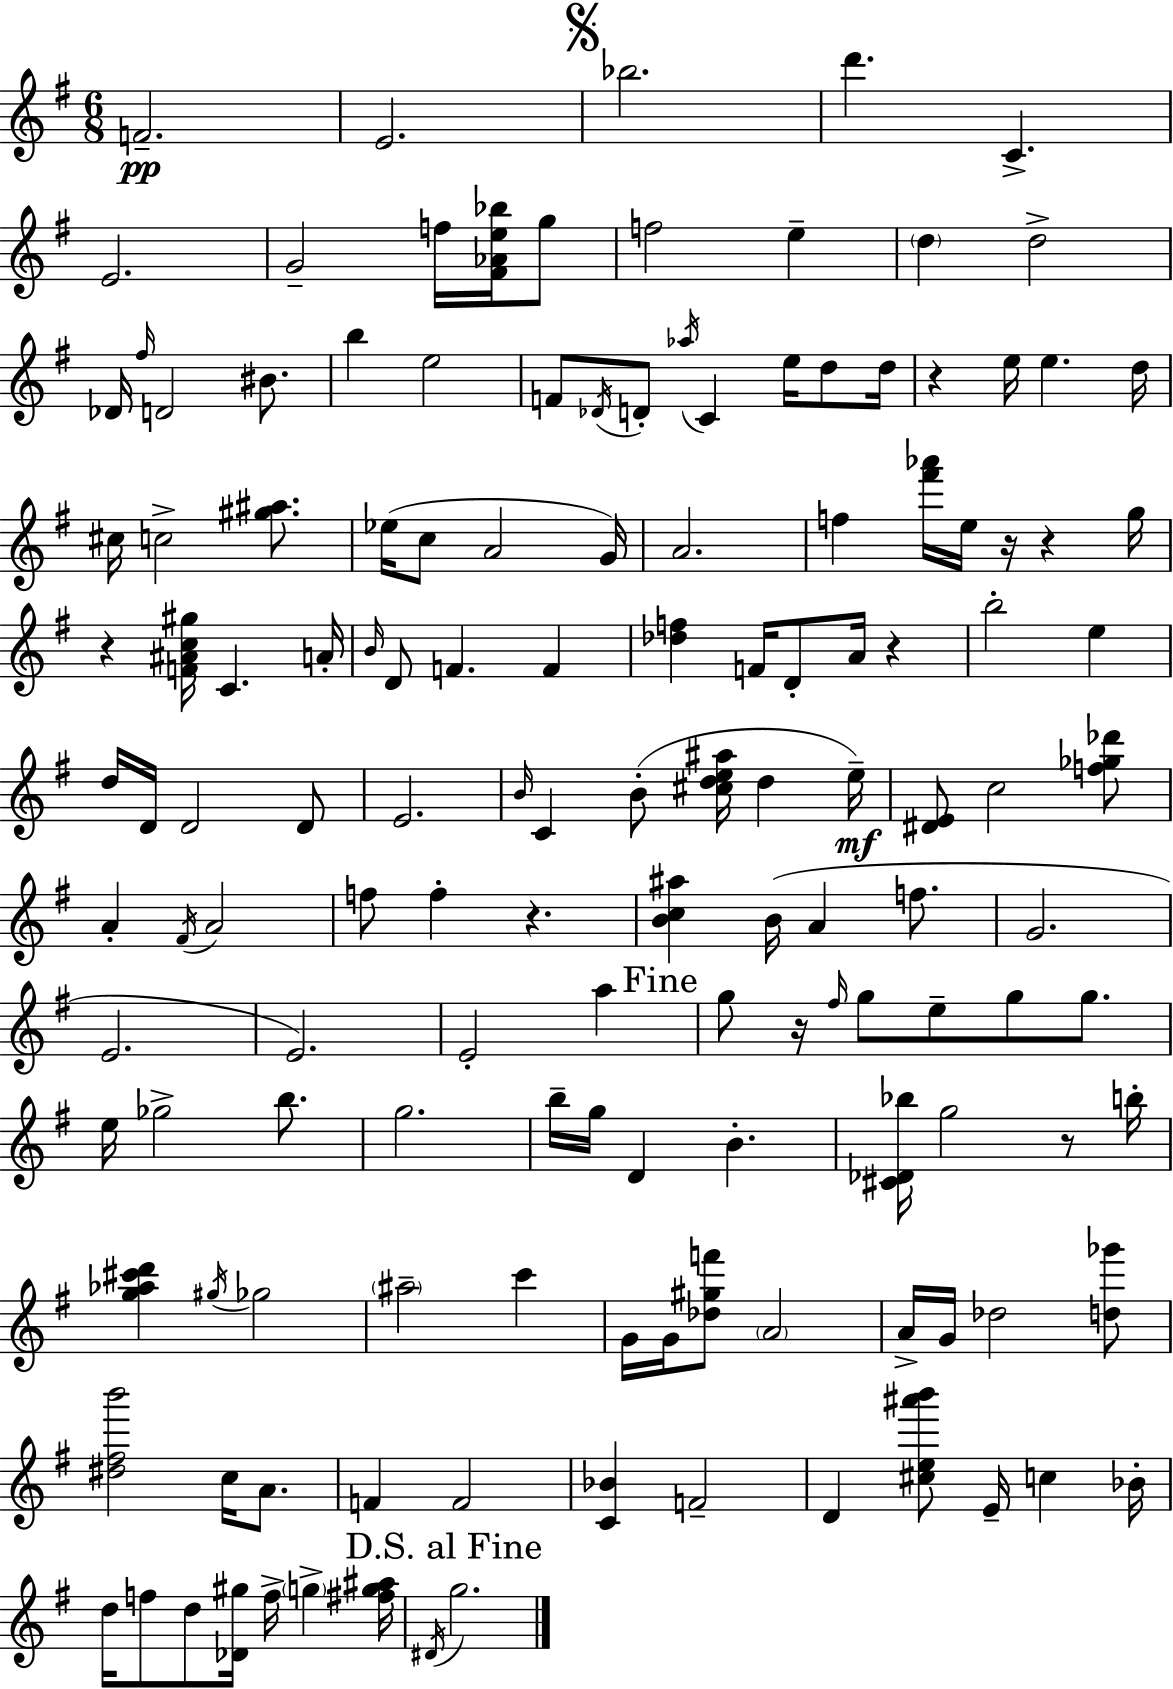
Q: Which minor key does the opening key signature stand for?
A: E minor